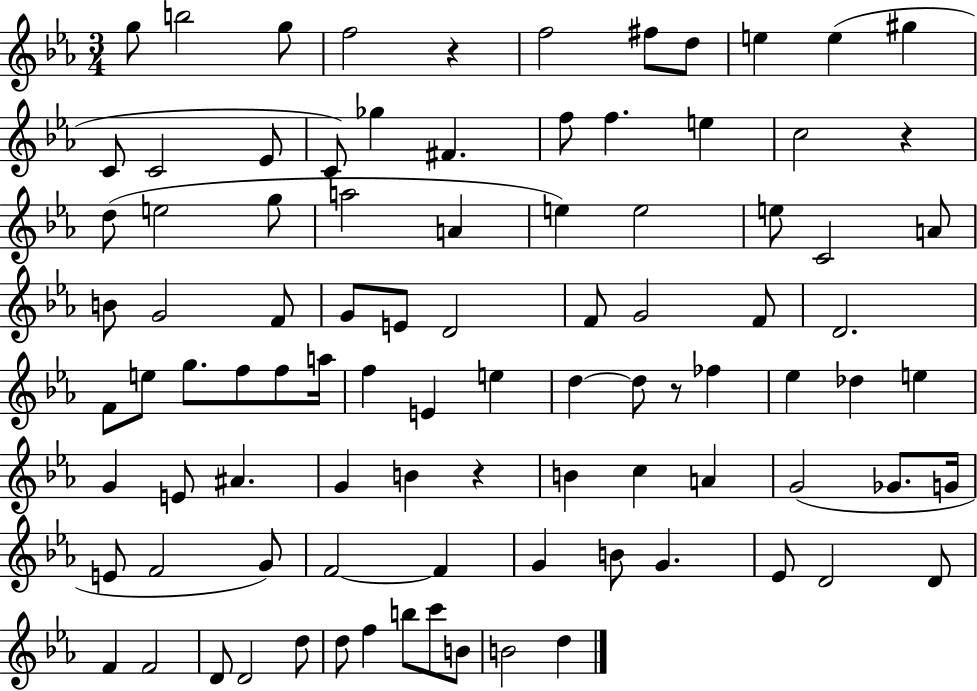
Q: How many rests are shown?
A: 4